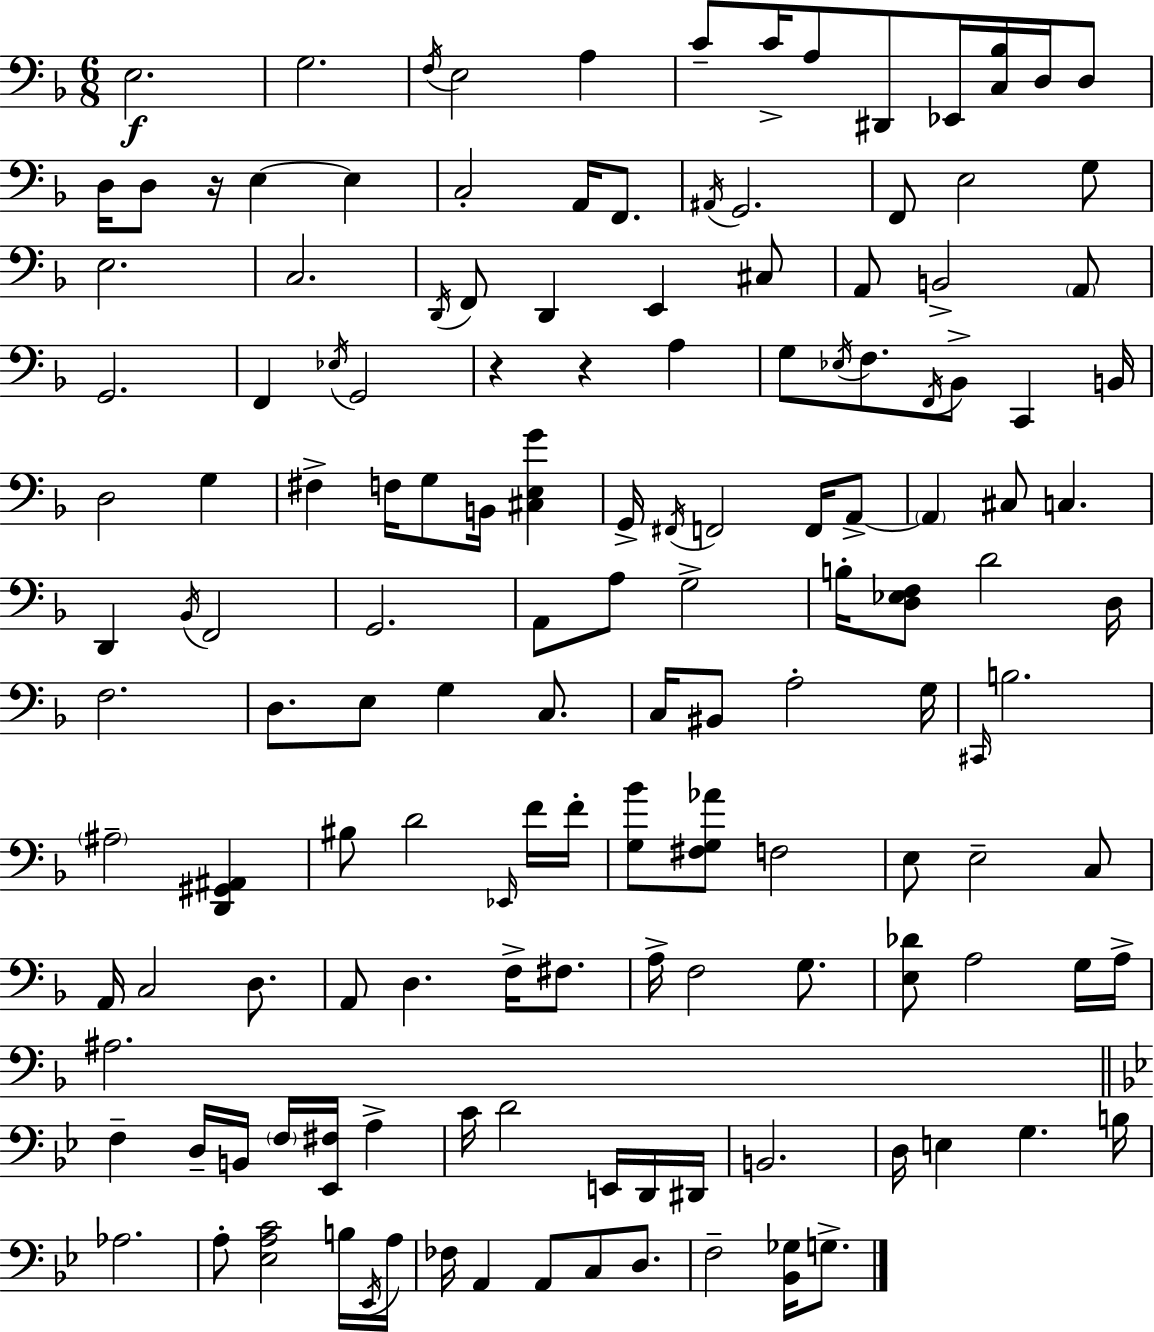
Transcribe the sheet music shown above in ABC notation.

X:1
T:
M:6/8
L:1/8
K:F clef=bass
!f!E,6 | G,6 | {/F,/2} E,4 A,2 | !tenuto!C !accent!C/2 A, ^D,, _E,,/2 [C,B,]/2 =D,/2 =D, |
D,/2 D, z/2 E,2- E,2 | .C,4 A,,/2 F,,3/2 | {/^A,,/2} G,,6 | F,, E,4 G, |
E,6 | C,6 | {/D,,/2} F,, D,,2 E,,2 ^C, | A,, !accent!=B,,4 A,, |
G,,6 | F,,2 {/_E,/2} G,,4 | z2 z2 A,2 | G, {/_E,/2} F,3/2 {/F,,/2} !accent!B,, C,,2 =B,,/2 |
D,4 G,2 | !accent!^F,2 =F,/2 G, =B,,/2 [^C,E,G]2 | !accent!G,,/2 {/^F,,/2} =F,,4 =F,,/2 !accent!A,,- | A,,2 ^C, =C,3 |
D,,2 {/B,,/2} F,,4 | G,,6 | A,, A, !accent!G,4 | .=B,/2 [D,_E,F,] D4 D,/2 |
F,6 | D,3/2 E, G,2 C,3/2 | C,/2 ^B,, .A,4 G,/2 | {^C,,/2} =B,6 |
!tenuto!^A,4 [D,,^G,,^A,,]2 | ^B, D4 {_E,,/2} F/2 .F/2 | [G,B] [^F,G,_A] =F,4 | E, !tenuto!E,4 C, |
A,,/2 C,4 D,3/2 | A,, D,3 !accent!F,/2 ^F,3/2 | !accent!A,/2 F,4 G,3/2 | [E,_D] A,4 G,/2 !accent!A,/2 |
^A,6 ||
K:Bb clef=bass
!tenuto!F,2 !tenuto!D,/2 =B,,/2 F,/2 [E,,^F,]/2 !accent!A,2 | C/2 D4 =E,,/2 D,,/2 ^D,,/2 | =B,,6 | D,/2 =E,2 G,3 =B,/2 |
_A,6 | .A, [E,A,C]4 =B,/2 {/E,,/2} A,/2 | _F,/2 A,,2 A,, C, D,3/2 | !tenuto!F,4 [B,,_G,]/2 !accent!=G,3/2 |]